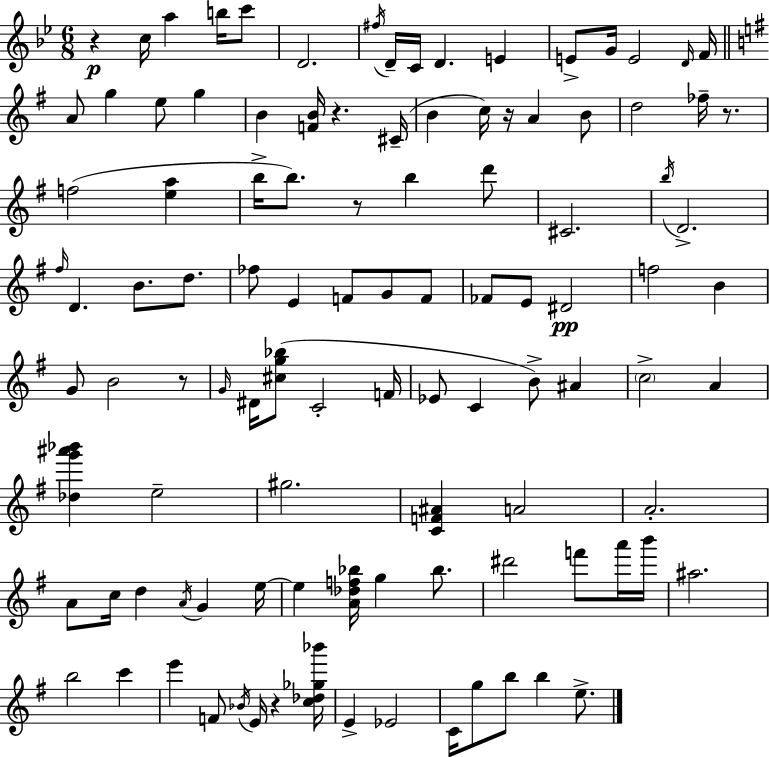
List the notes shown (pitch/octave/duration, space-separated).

R/q C5/s A5/q B5/s C6/e D4/h. {F#5/s} D4/s C4/s D4/q. E4/q E4/e G4/s E4/h {D4/s} F4/s A4/e G5/q E5/e G5/q B4/q [F4,B4]/s R/q. C#4/s B4/q C5/s R/s A4/q B4/e D5/h Fb5/s R/e. F5/h [E5,A5]/q B5/s B5/e. R/e B5/q D6/e C#4/h. {B5/s} D4/h. {F#5/s} D4/q. B4/e. D5/e. Fb5/e E4/q F4/e G4/e F4/e Fb4/e E4/e D#4/h F5/h B4/q G4/e B4/h R/e {G4/s} D#4/s [C#5,G5,Bb5]/e C4/h F4/s Eb4/e C4/q B4/e A#4/q C5/h A4/q [Db5,G6,A#6,Bb6]/q E5/h G#5/h. [C4,F4,A#4]/q A4/h A4/h. A4/e C5/s D5/q {A4/s} G4/q E5/s E5/q [A4,Db5,F5,Bb5]/s G5/q Bb5/e. D#6/h F6/e A6/s B6/s A#5/h. B5/h C6/q E6/q F4/e {Bb4/s} E4/s R/q [C5,Db5,Gb5,Bb6]/s E4/q Eb4/h C4/s G5/e B5/e B5/q E5/e.